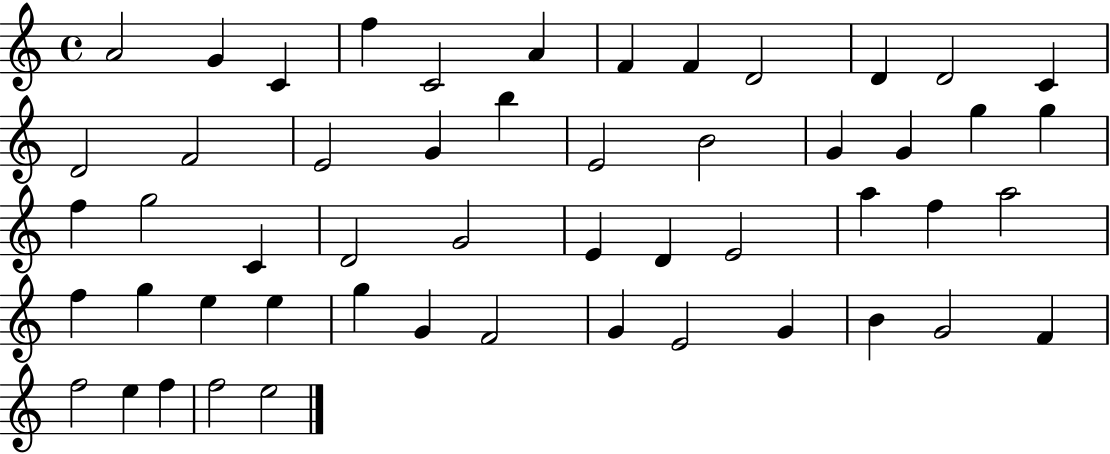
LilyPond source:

{
  \clef treble
  \time 4/4
  \defaultTimeSignature
  \key c \major
  a'2 g'4 c'4 | f''4 c'2 a'4 | f'4 f'4 d'2 | d'4 d'2 c'4 | \break d'2 f'2 | e'2 g'4 b''4 | e'2 b'2 | g'4 g'4 g''4 g''4 | \break f''4 g''2 c'4 | d'2 g'2 | e'4 d'4 e'2 | a''4 f''4 a''2 | \break f''4 g''4 e''4 e''4 | g''4 g'4 f'2 | g'4 e'2 g'4 | b'4 g'2 f'4 | \break f''2 e''4 f''4 | f''2 e''2 | \bar "|."
}